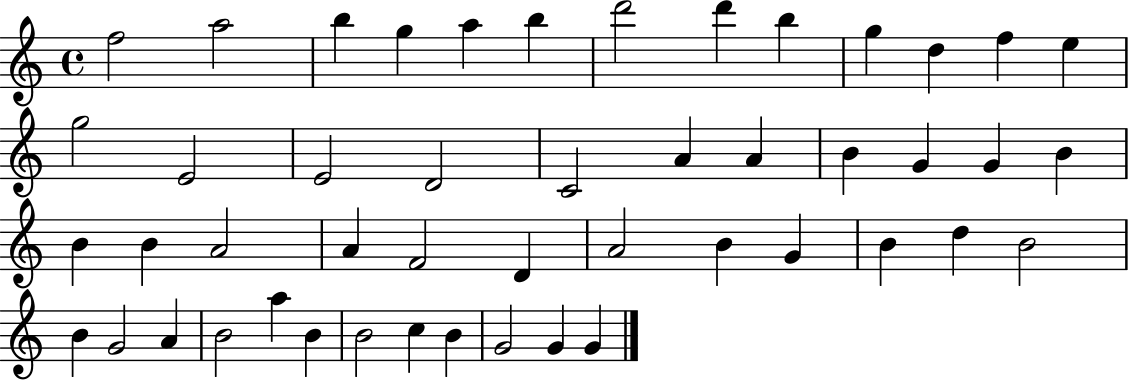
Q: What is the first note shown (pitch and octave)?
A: F5